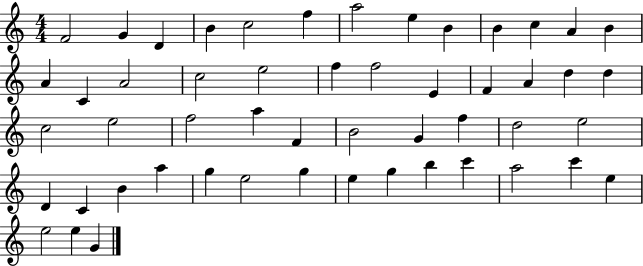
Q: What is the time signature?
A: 4/4